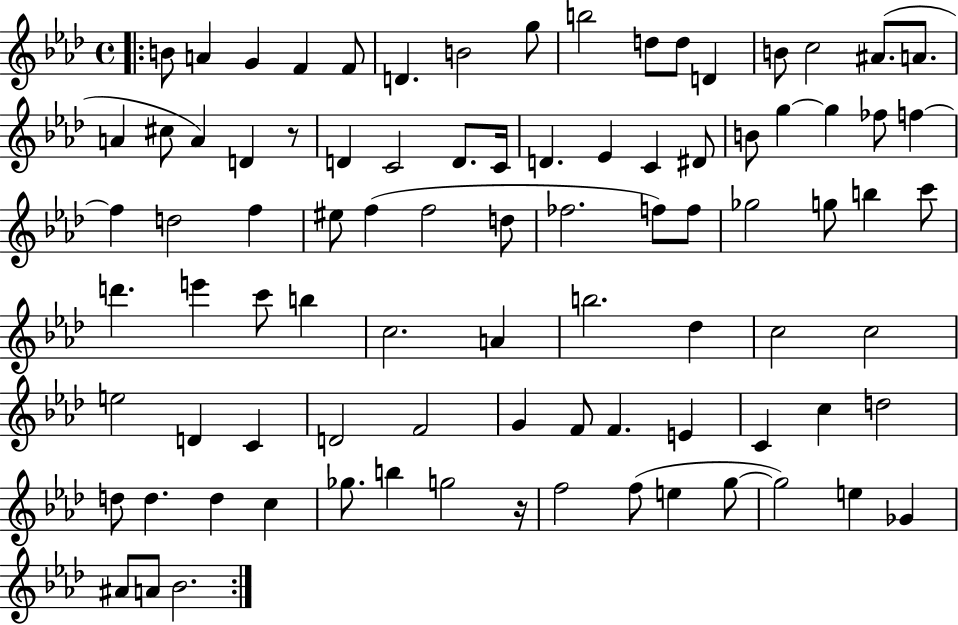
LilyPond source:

{
  \clef treble
  \time 4/4
  \defaultTimeSignature
  \key aes \major
  \repeat volta 2 { \bar ".|:" b'8 a'4 g'4 f'4 f'8 | d'4. b'2 g''8 | b''2 d''8 d''8 d'4 | b'8 c''2 ais'8.( a'8. | \break a'4 cis''8 a'4) d'4 r8 | d'4 c'2 d'8. c'16 | d'4. ees'4 c'4 dis'8 | b'8 g''4~ g''4 fes''8 f''4~ | \break f''4 d''2 f''4 | eis''8 f''4( f''2 d''8 | fes''2. f''8) f''8 | ges''2 g''8 b''4 c'''8 | \break d'''4. e'''4 c'''8 b''4 | c''2. a'4 | b''2. des''4 | c''2 c''2 | \break e''2 d'4 c'4 | d'2 f'2 | g'4 f'8 f'4. e'4 | c'4 c''4 d''2 | \break d''8 d''4. d''4 c''4 | ges''8. b''4 g''2 r16 | f''2 f''8( e''4 g''8~ | g''2) e''4 ges'4 | \break ais'8 a'8 bes'2. | }
}